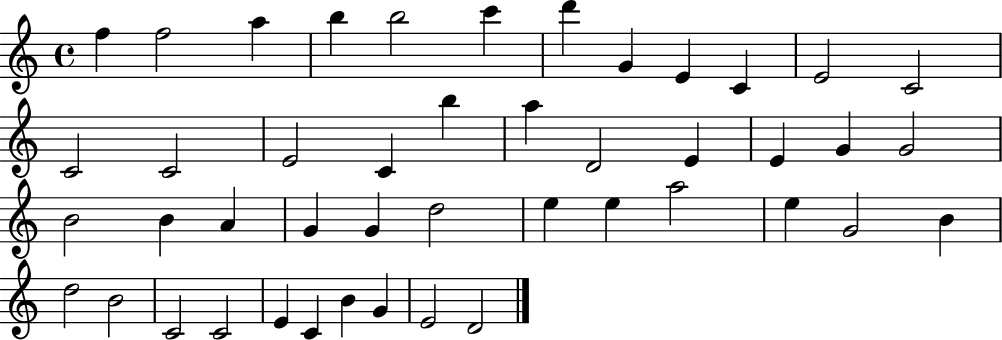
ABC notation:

X:1
T:
M:C
L:1/8
K:C
f2 f4 a2 | b2 b4 c'2 | d'2 G2 E2 C2 | E4 C4 |
C4 C4 | E4 C2 b2 | a2 D4 E2 | E2 G2 G4 |
B4 B2 A2 | G2 G2 d4 | e2 e2 a4 | e2 G4 B2 |
d4 B4 | C4 C4 | E2 C2 B2 G2 | E4 D4 |]